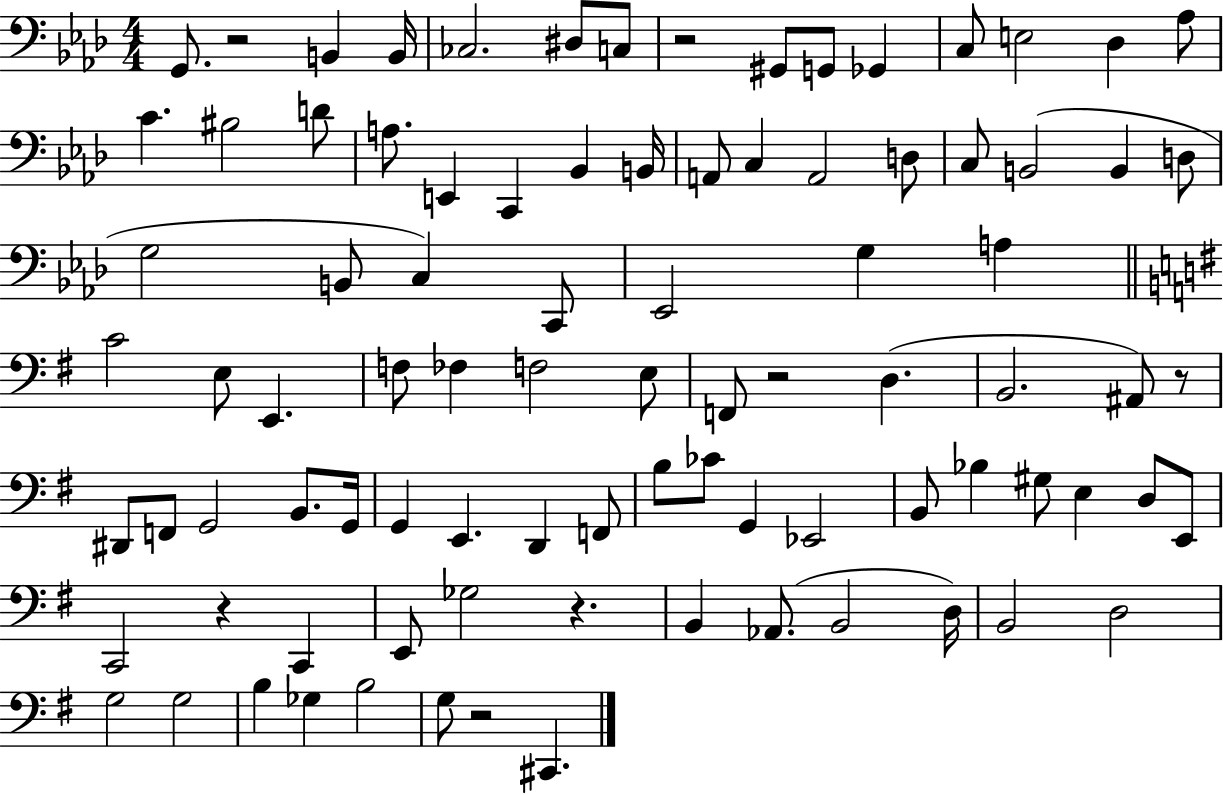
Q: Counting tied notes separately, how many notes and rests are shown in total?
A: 90